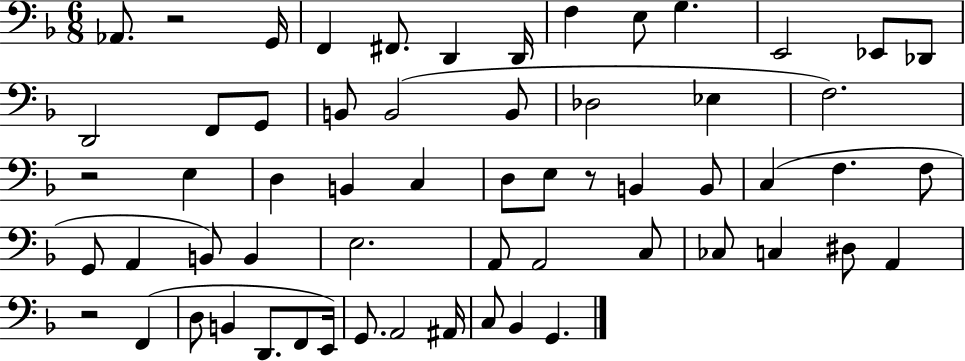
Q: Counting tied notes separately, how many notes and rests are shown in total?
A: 60